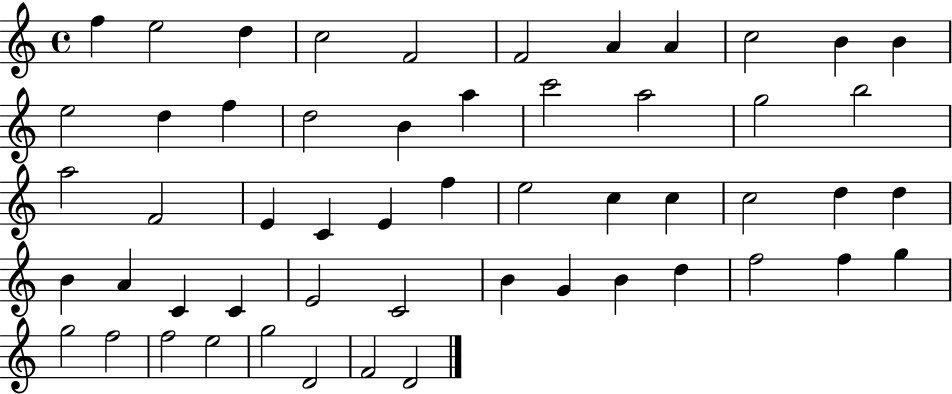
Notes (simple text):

F5/q E5/h D5/q C5/h F4/h F4/h A4/q A4/q C5/h B4/q B4/q E5/h D5/q F5/q D5/h B4/q A5/q C6/h A5/h G5/h B5/h A5/h F4/h E4/q C4/q E4/q F5/q E5/h C5/q C5/q C5/h D5/q D5/q B4/q A4/q C4/q C4/q E4/h C4/h B4/q G4/q B4/q D5/q F5/h F5/q G5/q G5/h F5/h F5/h E5/h G5/h D4/h F4/h D4/h